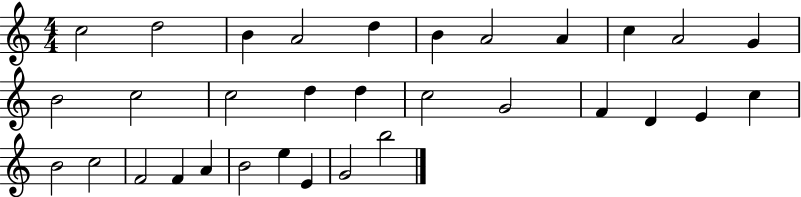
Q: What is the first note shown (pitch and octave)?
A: C5